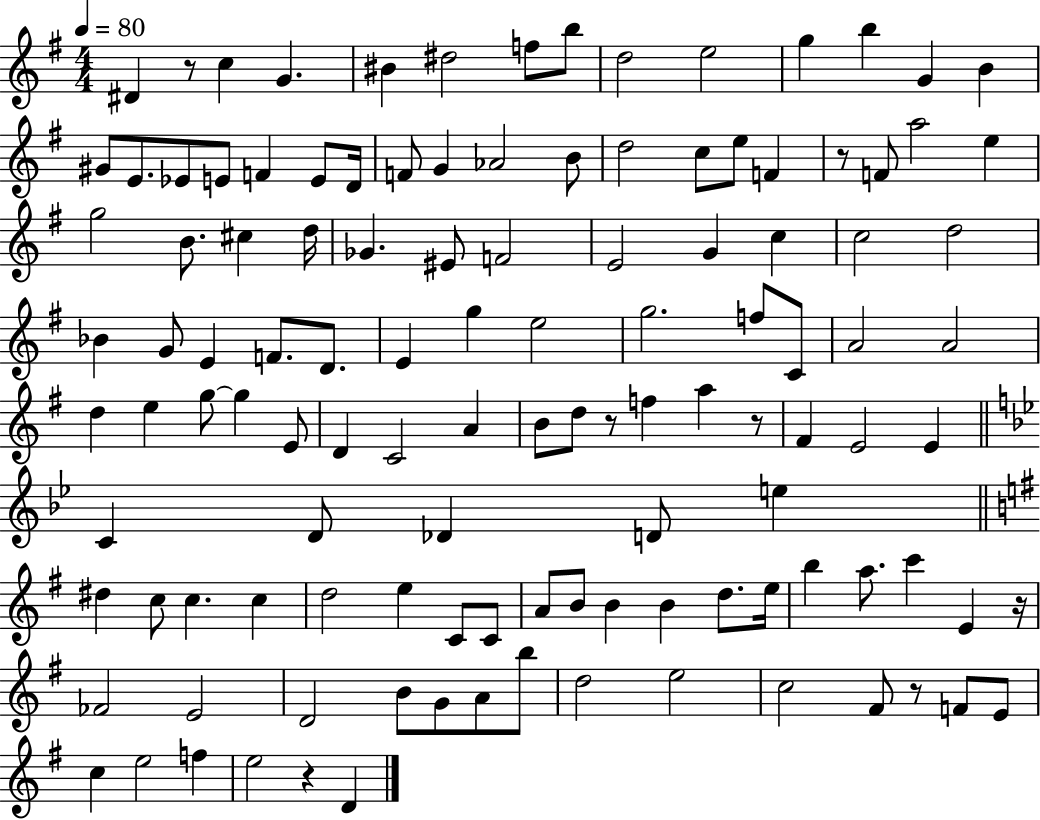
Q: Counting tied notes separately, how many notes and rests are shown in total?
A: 119